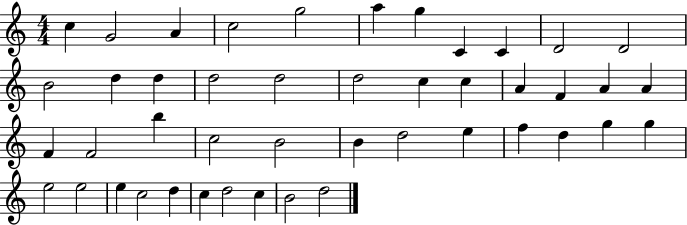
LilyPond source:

{
  \clef treble
  \numericTimeSignature
  \time 4/4
  \key c \major
  c''4 g'2 a'4 | c''2 g''2 | a''4 g''4 c'4 c'4 | d'2 d'2 | \break b'2 d''4 d''4 | d''2 d''2 | d''2 c''4 c''4 | a'4 f'4 a'4 a'4 | \break f'4 f'2 b''4 | c''2 b'2 | b'4 d''2 e''4 | f''4 d''4 g''4 g''4 | \break e''2 e''2 | e''4 c''2 d''4 | c''4 d''2 c''4 | b'2 d''2 | \break \bar "|."
}